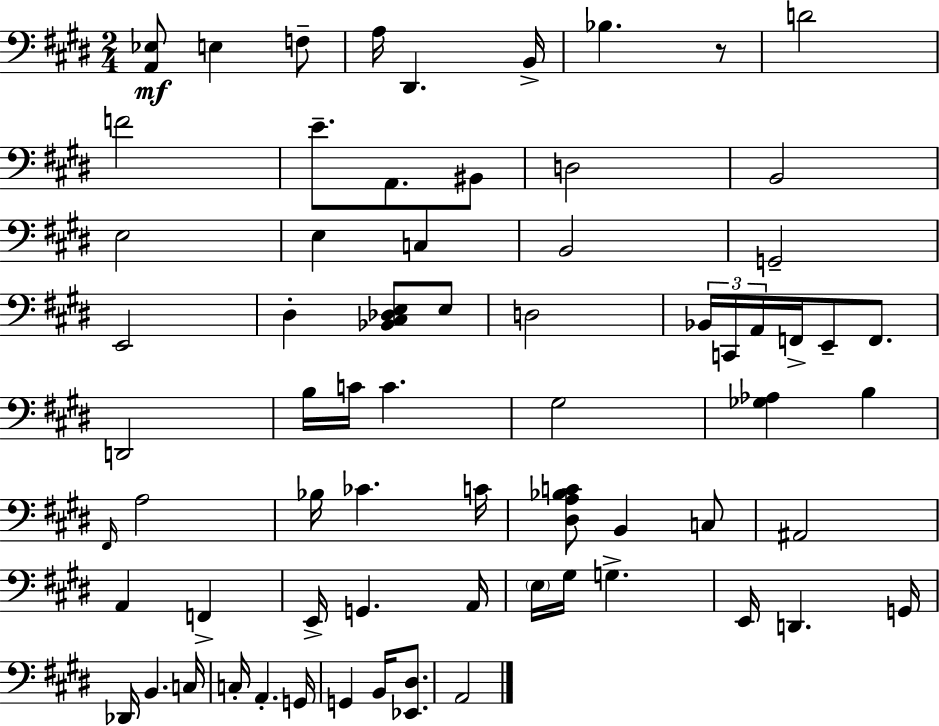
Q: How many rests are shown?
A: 1